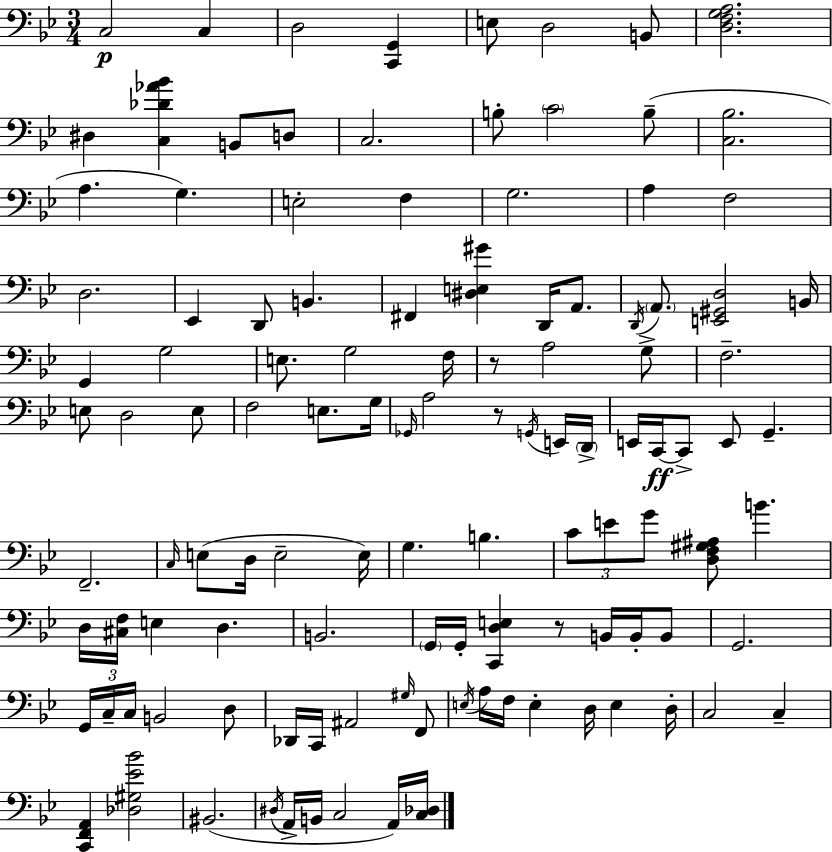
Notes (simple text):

C3/h C3/q D3/h [C2,G2]/q E3/e D3/h B2/e [D3,F3,G3,A3]/h. D#3/q [C3,Db4,Ab4,Bb4]/q B2/e D3/e C3/h. B3/e C4/h B3/e [C3,Bb3]/h. A3/q. G3/q. E3/h F3/q G3/h. A3/q F3/h D3/h. Eb2/q D2/e B2/q. F#2/q [D#3,E3,G#4]/q D2/s A2/e. {D2/s} A2/e. [E2,G#2,D3]/h B2/s G2/q G3/h E3/e. G3/h F3/s R/e A3/h G3/e F3/h. E3/e D3/h E3/e F3/h E3/e. G3/s {Gb2/s} A3/h R/e {G2/s} E2/s D2/s E2/s C2/s C2/e E2/e G2/q. F2/h. {C3/s} E3/e D3/s E3/h E3/s G3/q. B3/q. 3(C4/e E4/e G4/e) [D3,F3,G#3,A#3]/e B4/q. D3/s [C#3,F3]/s E3/q D3/q. B2/h. G2/s G2/s [C2,D3,E3]/q R/e B2/s B2/s B2/e G2/h. 3(G2/s C3/s C3/s) B2/h D3/e Db2/s C2/s A#2/h {G#3/s} F2/e {E3/s} A3/s F3/s E3/q D3/s E3/q D3/s C3/h C3/q [C2,F2,A2]/q [Db3,G#3,Eb4,Bb4]/h B#2/h. {D#3/s} A2/s B2/s C3/h A2/s [C3,Db3]/s